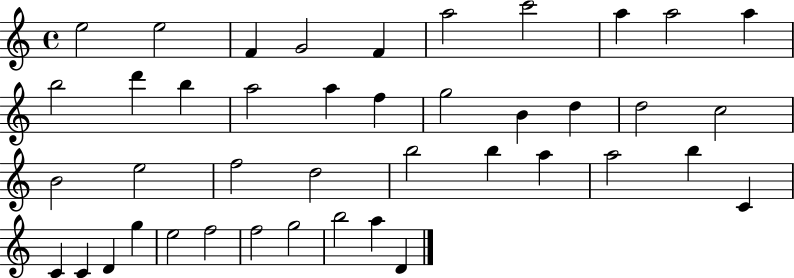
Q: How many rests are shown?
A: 0